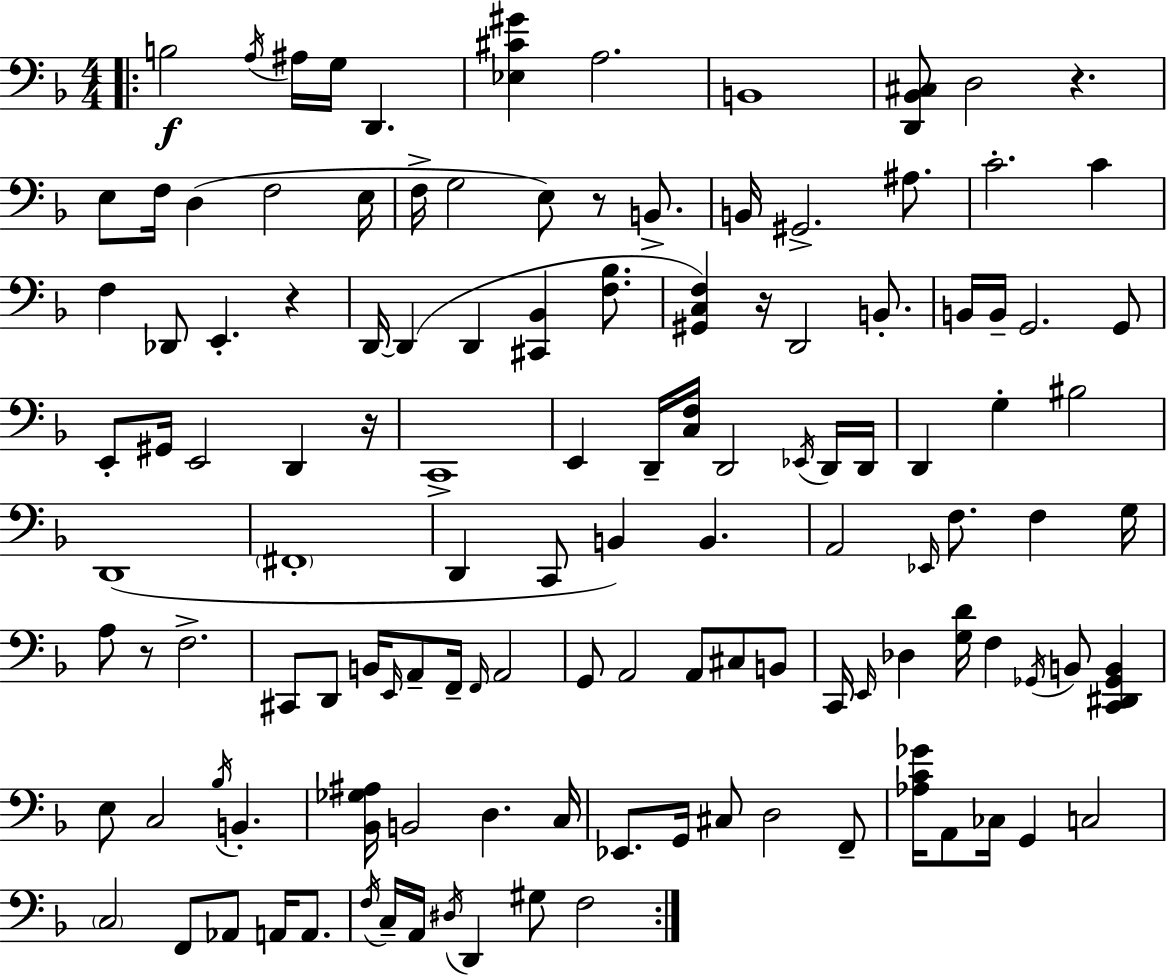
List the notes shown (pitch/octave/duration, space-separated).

B3/h {A3/s} A#3/s G3/s D2/q. [Eb3,C#4,G#4]/q A3/h. B2/w [D2,Bb2,C#3]/e D3/h R/q. E3/e F3/s D3/q F3/h E3/s F3/s G3/h E3/e R/e B2/e. B2/s G#2/h. A#3/e. C4/h. C4/q F3/q Db2/e E2/q. R/q D2/s D2/q D2/q [C#2,Bb2]/q [F3,Bb3]/e. [G#2,C3,F3]/q R/s D2/h B2/e. B2/s B2/s G2/h. G2/e E2/e G#2/s E2/h D2/q R/s C2/w E2/q D2/s [C3,F3]/s D2/h {Eb2/s} D2/s D2/s D2/q G3/q B#3/h D2/w F#2/w D2/q C2/e B2/q B2/q. A2/h {Eb2/s} F3/e. F3/q G3/s A3/e R/e F3/h. C#2/e D2/e B2/s {E2/s} A2/e F2/s {F2/s} A2/h G2/e A2/h A2/e C#3/e B2/e C2/s {E2/s} Db3/q [G3,D4]/s F3/q {Gb2/s} B2/e [C2,D#2,Gb2,B2]/q E3/e C3/h {Bb3/s} B2/q. [Bb2,Gb3,A#3]/s B2/h D3/q. C3/s Eb2/e. G2/s C#3/e D3/h F2/e [Ab3,C4,Gb4]/s A2/e Cb3/s G2/q C3/h C3/h F2/e Ab2/e A2/s A2/e. {F3/s} C3/s A2/s {D#3/s} D2/q G#3/e F3/h